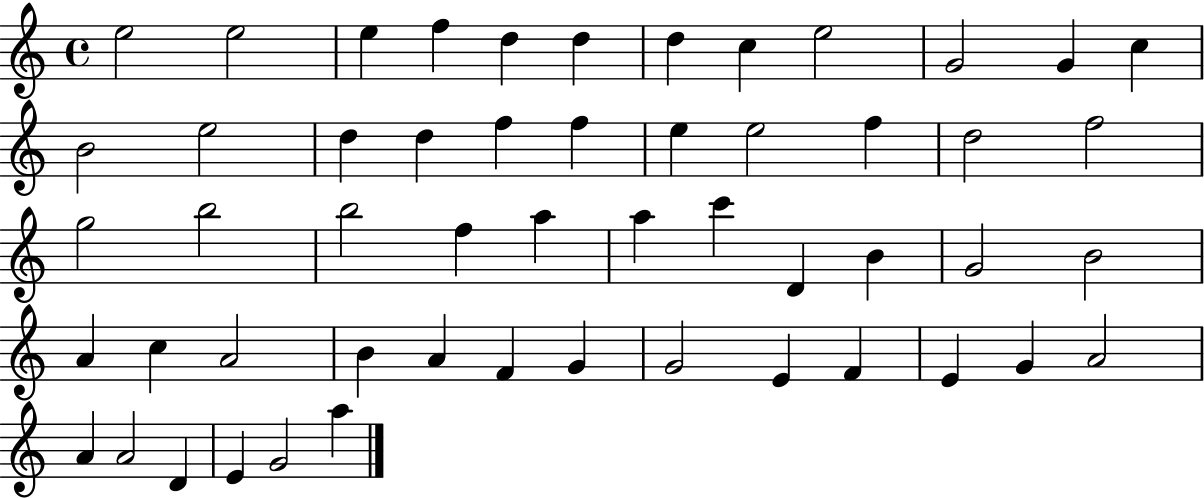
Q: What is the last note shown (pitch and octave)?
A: A5